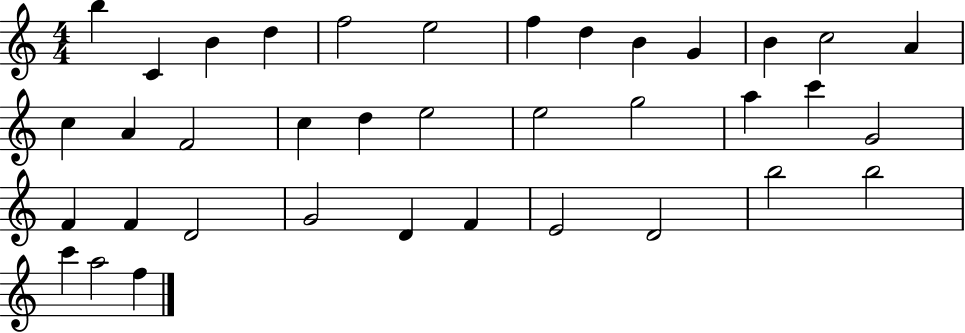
{
  \clef treble
  \numericTimeSignature
  \time 4/4
  \key c \major
  b''4 c'4 b'4 d''4 | f''2 e''2 | f''4 d''4 b'4 g'4 | b'4 c''2 a'4 | \break c''4 a'4 f'2 | c''4 d''4 e''2 | e''2 g''2 | a''4 c'''4 g'2 | \break f'4 f'4 d'2 | g'2 d'4 f'4 | e'2 d'2 | b''2 b''2 | \break c'''4 a''2 f''4 | \bar "|."
}